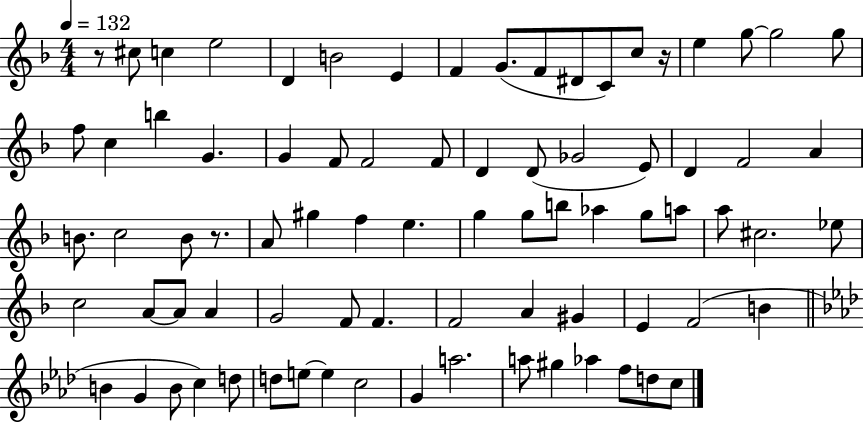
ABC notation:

X:1
T:
M:4/4
L:1/8
Q:1/4=132
K:F
z ^c =c2 e4 | D2 =B4 E2 | F2 (G3/2 F ^D C) c z/2 | e2 g- g4 g |
f c2 =b2 G3 | G2 F F4 F | D2 (D _G4 E) | D2 F4 A2 |
=B3/2 c4 =B z3/2 | A ^g2 f2 e3 | g2 g =b _a2 g =a | a ^c6 _e |
c4 A- A A2 | G4 F F3 | F4 A2 ^G2 | E2 (F4 =B2 ||
K:Fm
=B2 G2 =B c2) =d | =d =e- =e2 c4 | G2 =a6 | =a ^g2 _a2 f =d c |]